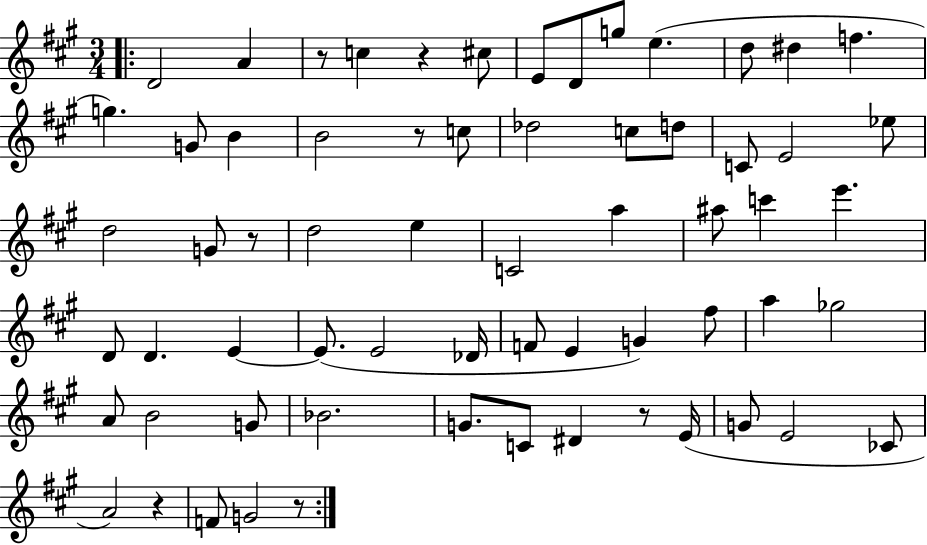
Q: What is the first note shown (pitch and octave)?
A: D4